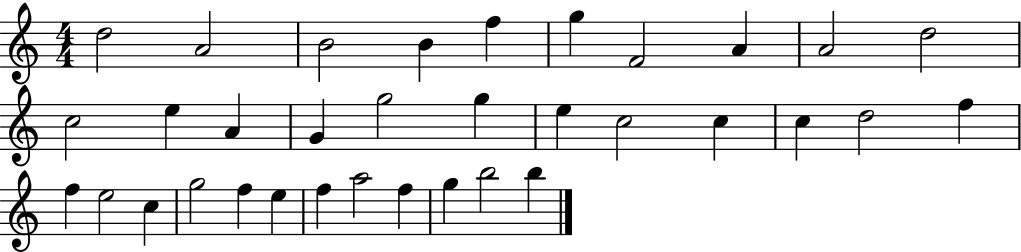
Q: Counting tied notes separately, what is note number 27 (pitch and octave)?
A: F5